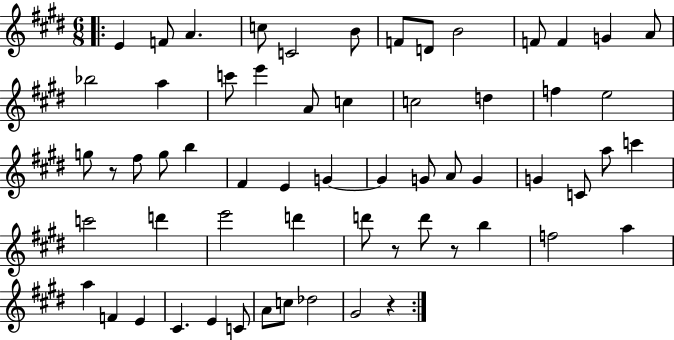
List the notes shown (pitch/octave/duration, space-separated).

E4/q F4/e A4/q. C5/e C4/h B4/e F4/e D4/e B4/h F4/e F4/q G4/q A4/e Bb5/h A5/q C6/e E6/q A4/e C5/q C5/h D5/q F5/q E5/h G5/e R/e F#5/e G5/e B5/q F#4/q E4/q G4/q G4/q G4/e A4/e G4/q G4/q C4/e A5/e C6/q C6/h D6/q E6/h D6/q D6/e R/e D6/e R/e B5/q F5/h A5/q A5/q F4/q E4/q C#4/q. E4/q C4/e A4/e C5/e Db5/h G#4/h R/q